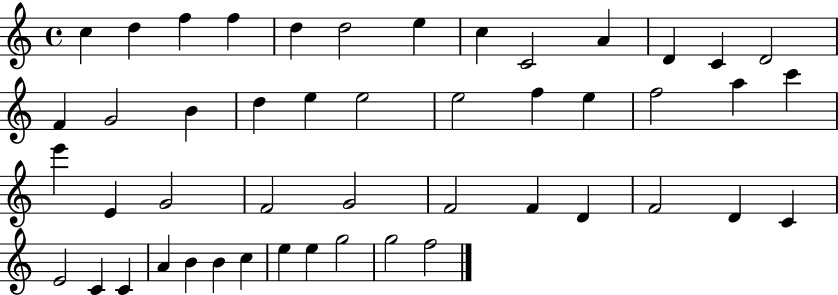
{
  \clef treble
  \time 4/4
  \defaultTimeSignature
  \key c \major
  c''4 d''4 f''4 f''4 | d''4 d''2 e''4 | c''4 c'2 a'4 | d'4 c'4 d'2 | \break f'4 g'2 b'4 | d''4 e''4 e''2 | e''2 f''4 e''4 | f''2 a''4 c'''4 | \break e'''4 e'4 g'2 | f'2 g'2 | f'2 f'4 d'4 | f'2 d'4 c'4 | \break e'2 c'4 c'4 | a'4 b'4 b'4 c''4 | e''4 e''4 g''2 | g''2 f''2 | \break \bar "|."
}